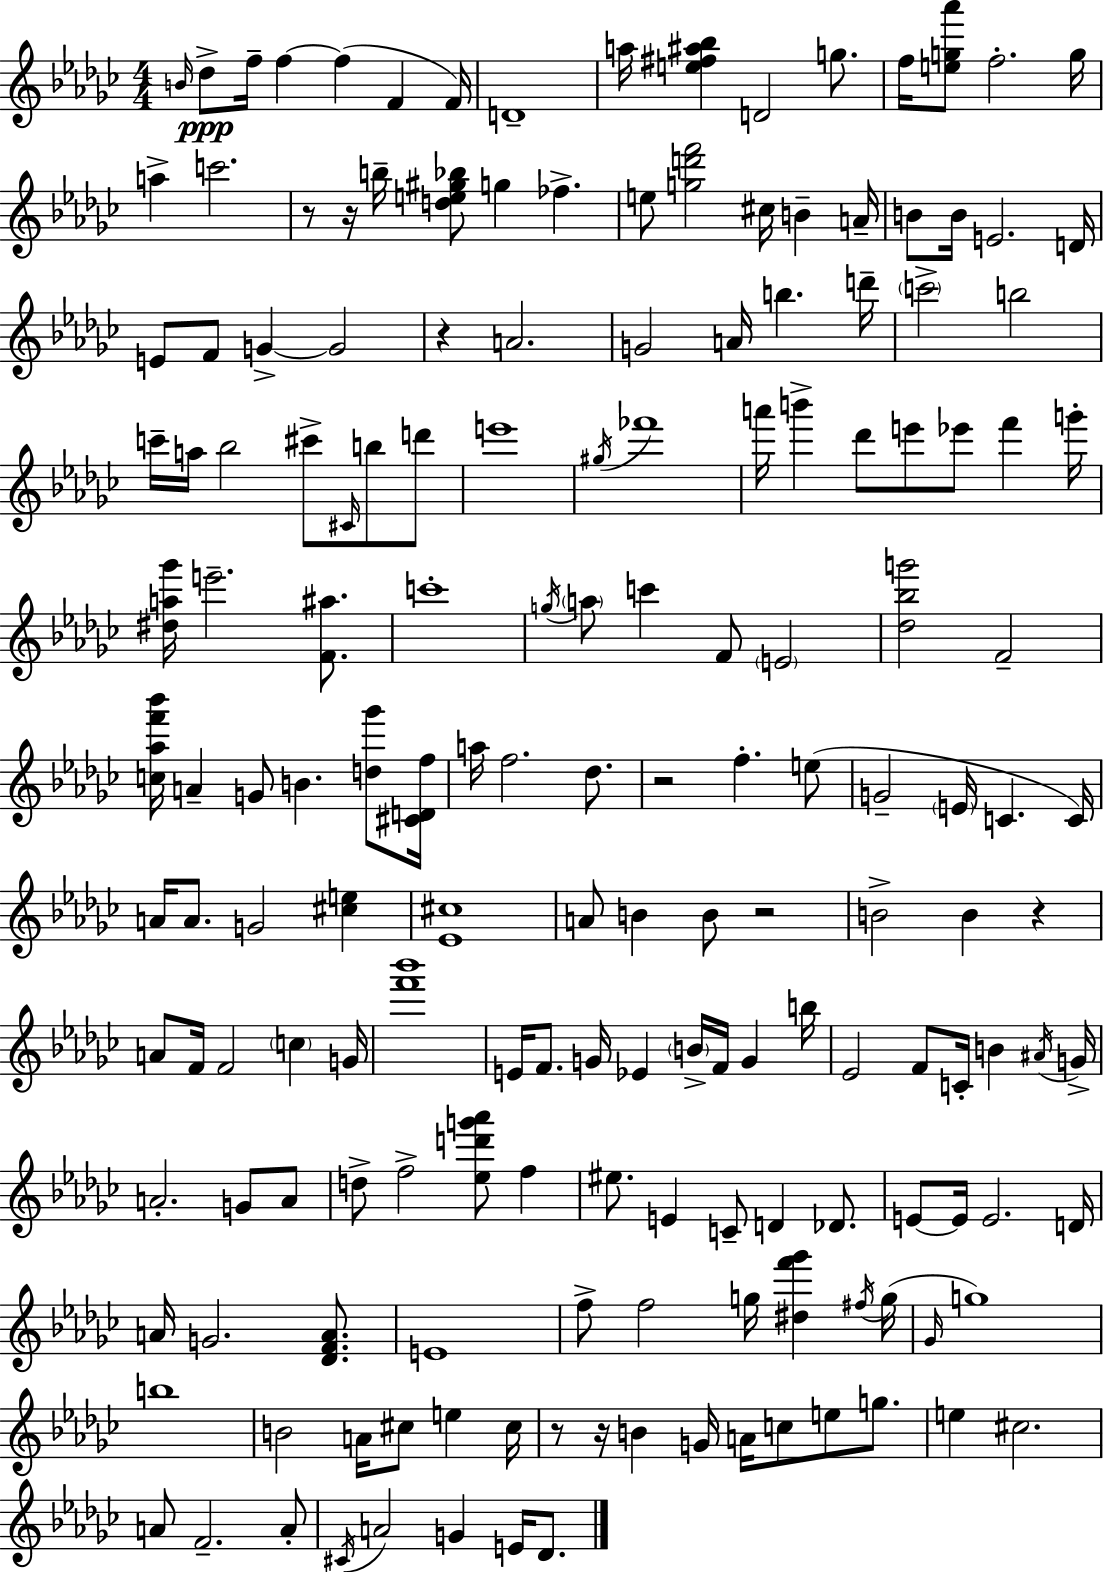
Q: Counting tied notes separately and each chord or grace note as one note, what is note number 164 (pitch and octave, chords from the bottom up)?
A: E4